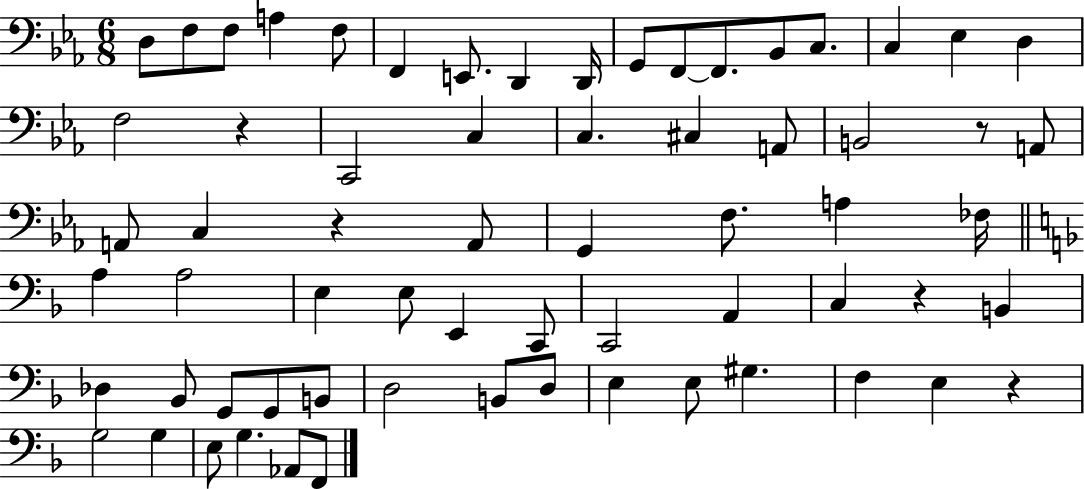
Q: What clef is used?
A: bass